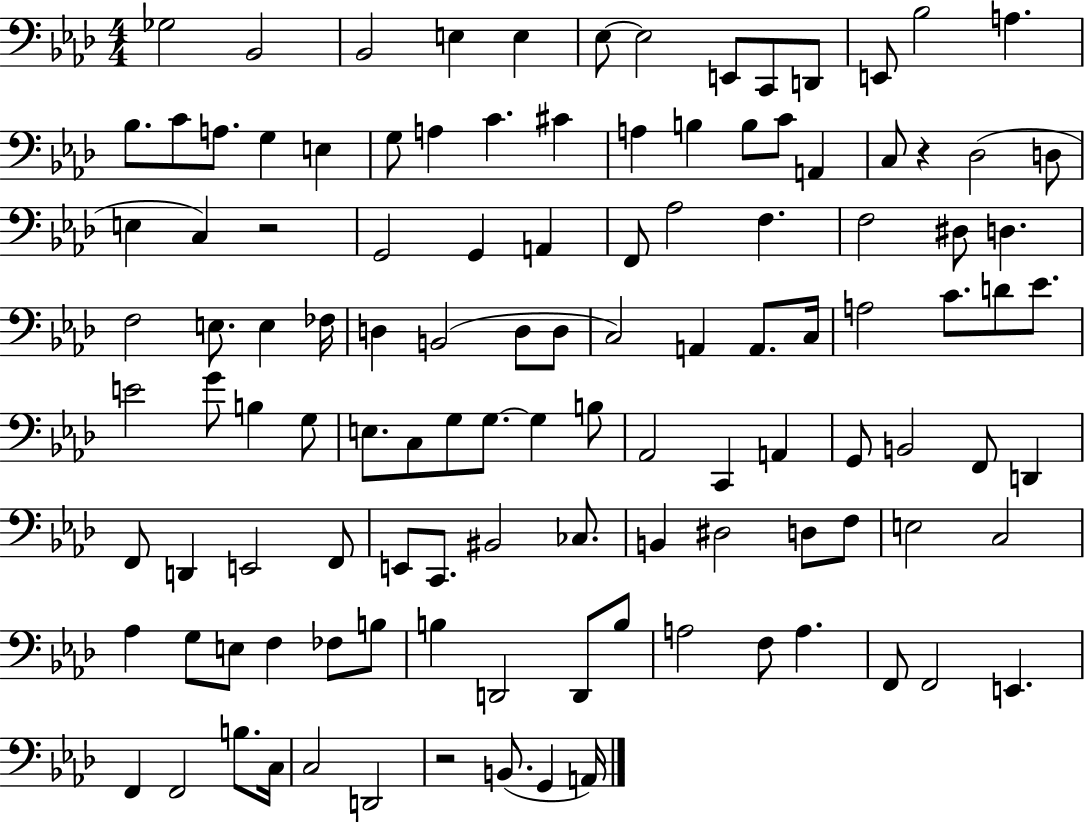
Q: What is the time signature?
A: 4/4